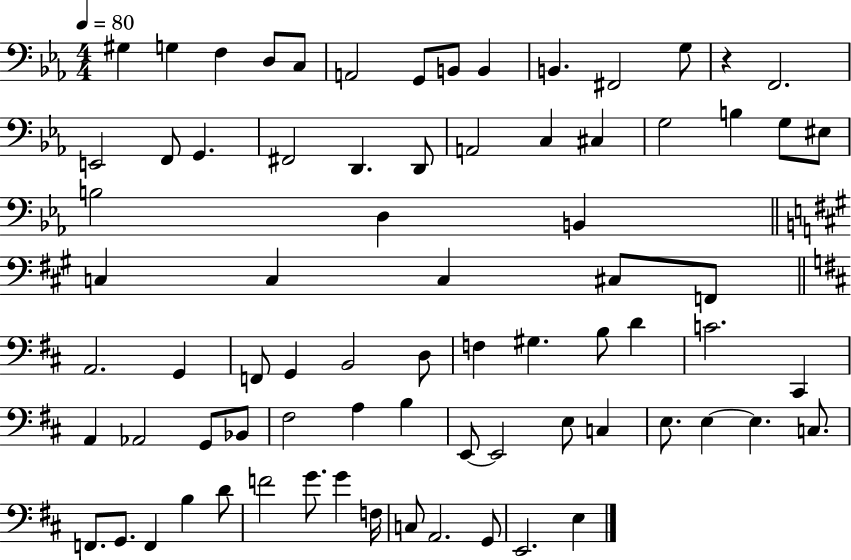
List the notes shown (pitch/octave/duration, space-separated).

G#3/q G3/q F3/q D3/e C3/e A2/h G2/e B2/e B2/q B2/q. F#2/h G3/e R/q F2/h. E2/h F2/e G2/q. F#2/h D2/q. D2/e A2/h C3/q C#3/q G3/h B3/q G3/e E#3/e B3/h D3/q B2/q C3/q C3/q C3/q C#3/e F2/e A2/h. G2/q F2/e G2/q B2/h D3/e F3/q G#3/q. B3/e D4/q C4/h. C#2/q A2/q Ab2/h G2/e Bb2/e F#3/h A3/q B3/q E2/e E2/h E3/e C3/q E3/e. E3/q E3/q. C3/e. F2/e. G2/e. F2/q B3/q D4/e F4/h G4/e. G4/q F3/s C3/e A2/h. G2/e E2/h. E3/q